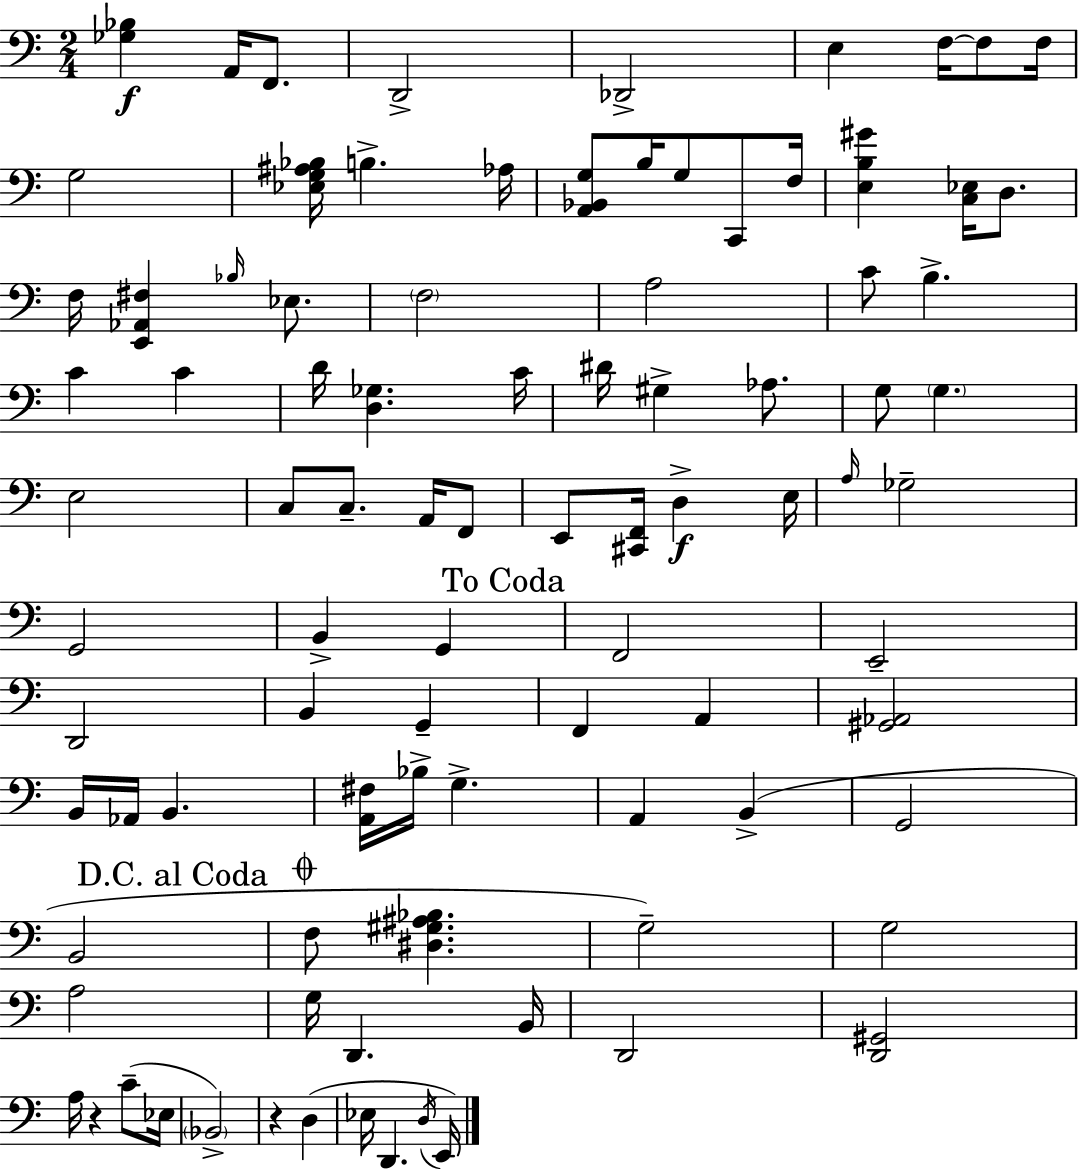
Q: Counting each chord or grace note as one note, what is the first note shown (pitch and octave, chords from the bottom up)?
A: [Gb3,Bb3]